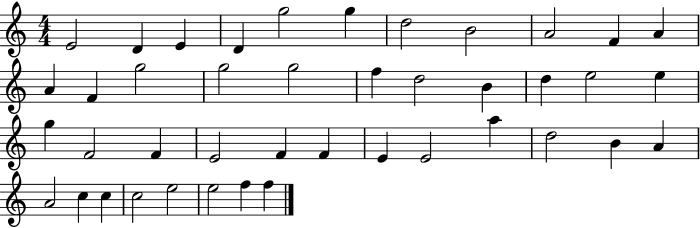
{
  \clef treble
  \numericTimeSignature
  \time 4/4
  \key c \major
  e'2 d'4 e'4 | d'4 g''2 g''4 | d''2 b'2 | a'2 f'4 a'4 | \break a'4 f'4 g''2 | g''2 g''2 | f''4 d''2 b'4 | d''4 e''2 e''4 | \break g''4 f'2 f'4 | e'2 f'4 f'4 | e'4 e'2 a''4 | d''2 b'4 a'4 | \break a'2 c''4 c''4 | c''2 e''2 | e''2 f''4 f''4 | \bar "|."
}